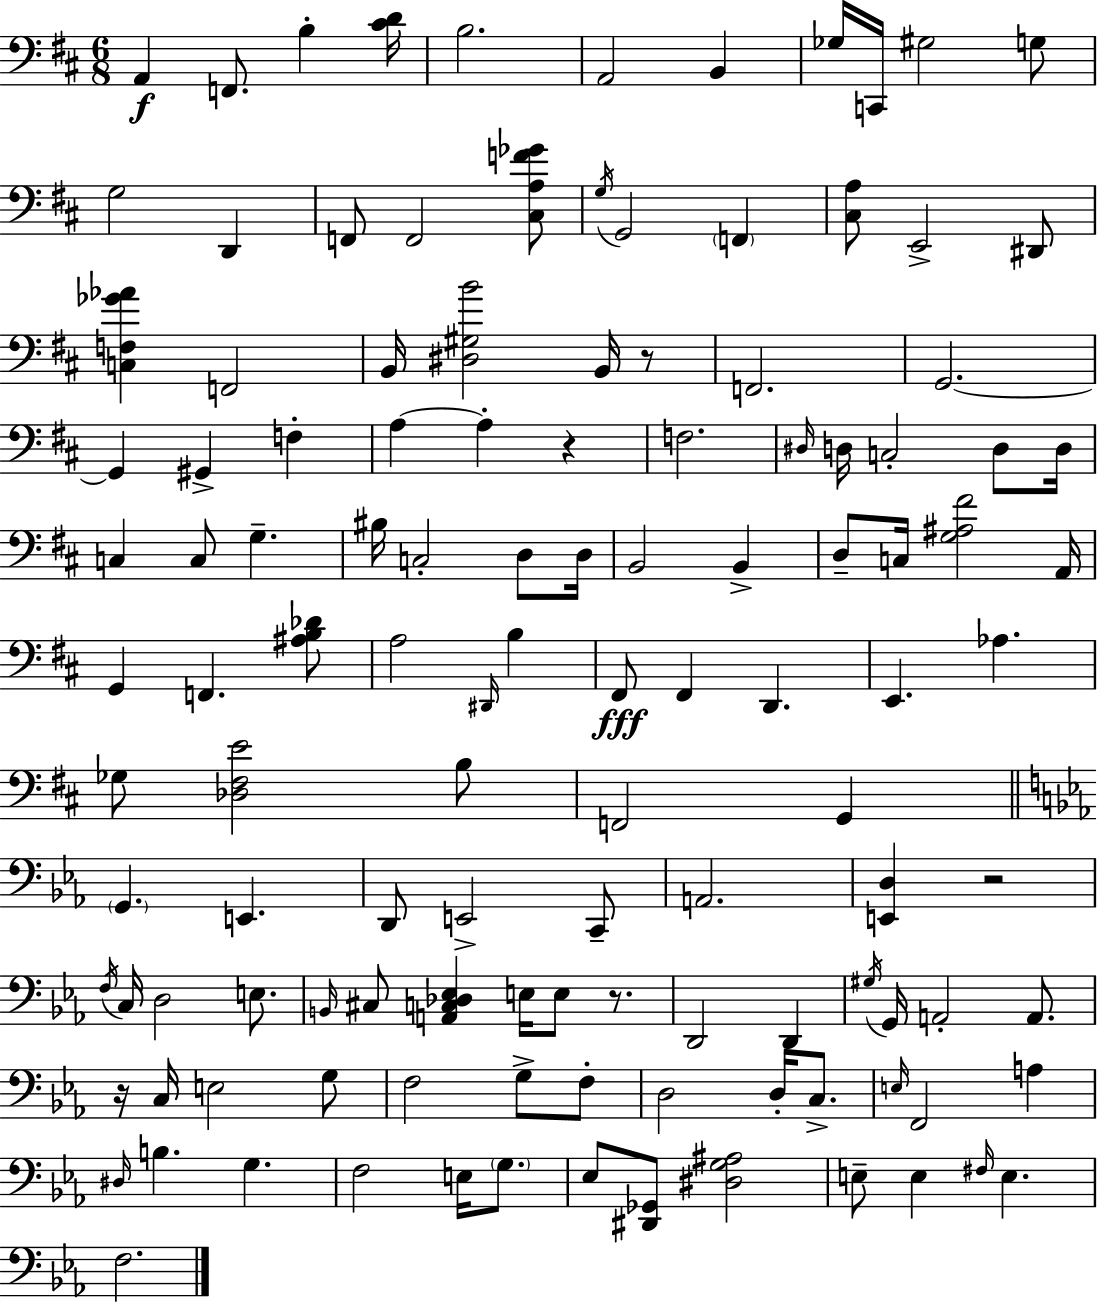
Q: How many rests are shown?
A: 5